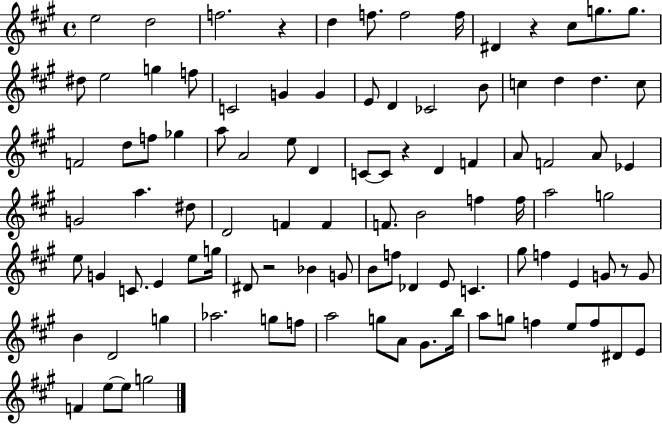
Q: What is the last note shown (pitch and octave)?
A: G5